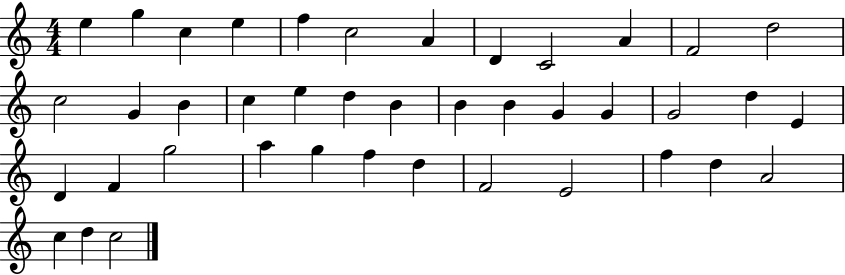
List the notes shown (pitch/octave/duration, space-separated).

E5/q G5/q C5/q E5/q F5/q C5/h A4/q D4/q C4/h A4/q F4/h D5/h C5/h G4/q B4/q C5/q E5/q D5/q B4/q B4/q B4/q G4/q G4/q G4/h D5/q E4/q D4/q F4/q G5/h A5/q G5/q F5/q D5/q F4/h E4/h F5/q D5/q A4/h C5/q D5/q C5/h